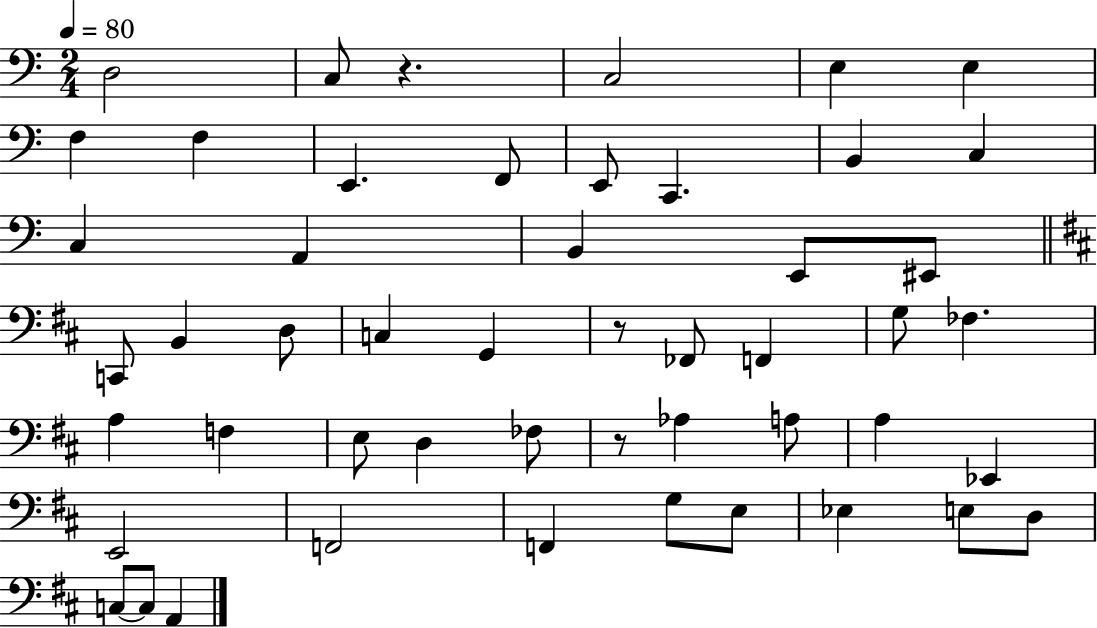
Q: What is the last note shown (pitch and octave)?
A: A2